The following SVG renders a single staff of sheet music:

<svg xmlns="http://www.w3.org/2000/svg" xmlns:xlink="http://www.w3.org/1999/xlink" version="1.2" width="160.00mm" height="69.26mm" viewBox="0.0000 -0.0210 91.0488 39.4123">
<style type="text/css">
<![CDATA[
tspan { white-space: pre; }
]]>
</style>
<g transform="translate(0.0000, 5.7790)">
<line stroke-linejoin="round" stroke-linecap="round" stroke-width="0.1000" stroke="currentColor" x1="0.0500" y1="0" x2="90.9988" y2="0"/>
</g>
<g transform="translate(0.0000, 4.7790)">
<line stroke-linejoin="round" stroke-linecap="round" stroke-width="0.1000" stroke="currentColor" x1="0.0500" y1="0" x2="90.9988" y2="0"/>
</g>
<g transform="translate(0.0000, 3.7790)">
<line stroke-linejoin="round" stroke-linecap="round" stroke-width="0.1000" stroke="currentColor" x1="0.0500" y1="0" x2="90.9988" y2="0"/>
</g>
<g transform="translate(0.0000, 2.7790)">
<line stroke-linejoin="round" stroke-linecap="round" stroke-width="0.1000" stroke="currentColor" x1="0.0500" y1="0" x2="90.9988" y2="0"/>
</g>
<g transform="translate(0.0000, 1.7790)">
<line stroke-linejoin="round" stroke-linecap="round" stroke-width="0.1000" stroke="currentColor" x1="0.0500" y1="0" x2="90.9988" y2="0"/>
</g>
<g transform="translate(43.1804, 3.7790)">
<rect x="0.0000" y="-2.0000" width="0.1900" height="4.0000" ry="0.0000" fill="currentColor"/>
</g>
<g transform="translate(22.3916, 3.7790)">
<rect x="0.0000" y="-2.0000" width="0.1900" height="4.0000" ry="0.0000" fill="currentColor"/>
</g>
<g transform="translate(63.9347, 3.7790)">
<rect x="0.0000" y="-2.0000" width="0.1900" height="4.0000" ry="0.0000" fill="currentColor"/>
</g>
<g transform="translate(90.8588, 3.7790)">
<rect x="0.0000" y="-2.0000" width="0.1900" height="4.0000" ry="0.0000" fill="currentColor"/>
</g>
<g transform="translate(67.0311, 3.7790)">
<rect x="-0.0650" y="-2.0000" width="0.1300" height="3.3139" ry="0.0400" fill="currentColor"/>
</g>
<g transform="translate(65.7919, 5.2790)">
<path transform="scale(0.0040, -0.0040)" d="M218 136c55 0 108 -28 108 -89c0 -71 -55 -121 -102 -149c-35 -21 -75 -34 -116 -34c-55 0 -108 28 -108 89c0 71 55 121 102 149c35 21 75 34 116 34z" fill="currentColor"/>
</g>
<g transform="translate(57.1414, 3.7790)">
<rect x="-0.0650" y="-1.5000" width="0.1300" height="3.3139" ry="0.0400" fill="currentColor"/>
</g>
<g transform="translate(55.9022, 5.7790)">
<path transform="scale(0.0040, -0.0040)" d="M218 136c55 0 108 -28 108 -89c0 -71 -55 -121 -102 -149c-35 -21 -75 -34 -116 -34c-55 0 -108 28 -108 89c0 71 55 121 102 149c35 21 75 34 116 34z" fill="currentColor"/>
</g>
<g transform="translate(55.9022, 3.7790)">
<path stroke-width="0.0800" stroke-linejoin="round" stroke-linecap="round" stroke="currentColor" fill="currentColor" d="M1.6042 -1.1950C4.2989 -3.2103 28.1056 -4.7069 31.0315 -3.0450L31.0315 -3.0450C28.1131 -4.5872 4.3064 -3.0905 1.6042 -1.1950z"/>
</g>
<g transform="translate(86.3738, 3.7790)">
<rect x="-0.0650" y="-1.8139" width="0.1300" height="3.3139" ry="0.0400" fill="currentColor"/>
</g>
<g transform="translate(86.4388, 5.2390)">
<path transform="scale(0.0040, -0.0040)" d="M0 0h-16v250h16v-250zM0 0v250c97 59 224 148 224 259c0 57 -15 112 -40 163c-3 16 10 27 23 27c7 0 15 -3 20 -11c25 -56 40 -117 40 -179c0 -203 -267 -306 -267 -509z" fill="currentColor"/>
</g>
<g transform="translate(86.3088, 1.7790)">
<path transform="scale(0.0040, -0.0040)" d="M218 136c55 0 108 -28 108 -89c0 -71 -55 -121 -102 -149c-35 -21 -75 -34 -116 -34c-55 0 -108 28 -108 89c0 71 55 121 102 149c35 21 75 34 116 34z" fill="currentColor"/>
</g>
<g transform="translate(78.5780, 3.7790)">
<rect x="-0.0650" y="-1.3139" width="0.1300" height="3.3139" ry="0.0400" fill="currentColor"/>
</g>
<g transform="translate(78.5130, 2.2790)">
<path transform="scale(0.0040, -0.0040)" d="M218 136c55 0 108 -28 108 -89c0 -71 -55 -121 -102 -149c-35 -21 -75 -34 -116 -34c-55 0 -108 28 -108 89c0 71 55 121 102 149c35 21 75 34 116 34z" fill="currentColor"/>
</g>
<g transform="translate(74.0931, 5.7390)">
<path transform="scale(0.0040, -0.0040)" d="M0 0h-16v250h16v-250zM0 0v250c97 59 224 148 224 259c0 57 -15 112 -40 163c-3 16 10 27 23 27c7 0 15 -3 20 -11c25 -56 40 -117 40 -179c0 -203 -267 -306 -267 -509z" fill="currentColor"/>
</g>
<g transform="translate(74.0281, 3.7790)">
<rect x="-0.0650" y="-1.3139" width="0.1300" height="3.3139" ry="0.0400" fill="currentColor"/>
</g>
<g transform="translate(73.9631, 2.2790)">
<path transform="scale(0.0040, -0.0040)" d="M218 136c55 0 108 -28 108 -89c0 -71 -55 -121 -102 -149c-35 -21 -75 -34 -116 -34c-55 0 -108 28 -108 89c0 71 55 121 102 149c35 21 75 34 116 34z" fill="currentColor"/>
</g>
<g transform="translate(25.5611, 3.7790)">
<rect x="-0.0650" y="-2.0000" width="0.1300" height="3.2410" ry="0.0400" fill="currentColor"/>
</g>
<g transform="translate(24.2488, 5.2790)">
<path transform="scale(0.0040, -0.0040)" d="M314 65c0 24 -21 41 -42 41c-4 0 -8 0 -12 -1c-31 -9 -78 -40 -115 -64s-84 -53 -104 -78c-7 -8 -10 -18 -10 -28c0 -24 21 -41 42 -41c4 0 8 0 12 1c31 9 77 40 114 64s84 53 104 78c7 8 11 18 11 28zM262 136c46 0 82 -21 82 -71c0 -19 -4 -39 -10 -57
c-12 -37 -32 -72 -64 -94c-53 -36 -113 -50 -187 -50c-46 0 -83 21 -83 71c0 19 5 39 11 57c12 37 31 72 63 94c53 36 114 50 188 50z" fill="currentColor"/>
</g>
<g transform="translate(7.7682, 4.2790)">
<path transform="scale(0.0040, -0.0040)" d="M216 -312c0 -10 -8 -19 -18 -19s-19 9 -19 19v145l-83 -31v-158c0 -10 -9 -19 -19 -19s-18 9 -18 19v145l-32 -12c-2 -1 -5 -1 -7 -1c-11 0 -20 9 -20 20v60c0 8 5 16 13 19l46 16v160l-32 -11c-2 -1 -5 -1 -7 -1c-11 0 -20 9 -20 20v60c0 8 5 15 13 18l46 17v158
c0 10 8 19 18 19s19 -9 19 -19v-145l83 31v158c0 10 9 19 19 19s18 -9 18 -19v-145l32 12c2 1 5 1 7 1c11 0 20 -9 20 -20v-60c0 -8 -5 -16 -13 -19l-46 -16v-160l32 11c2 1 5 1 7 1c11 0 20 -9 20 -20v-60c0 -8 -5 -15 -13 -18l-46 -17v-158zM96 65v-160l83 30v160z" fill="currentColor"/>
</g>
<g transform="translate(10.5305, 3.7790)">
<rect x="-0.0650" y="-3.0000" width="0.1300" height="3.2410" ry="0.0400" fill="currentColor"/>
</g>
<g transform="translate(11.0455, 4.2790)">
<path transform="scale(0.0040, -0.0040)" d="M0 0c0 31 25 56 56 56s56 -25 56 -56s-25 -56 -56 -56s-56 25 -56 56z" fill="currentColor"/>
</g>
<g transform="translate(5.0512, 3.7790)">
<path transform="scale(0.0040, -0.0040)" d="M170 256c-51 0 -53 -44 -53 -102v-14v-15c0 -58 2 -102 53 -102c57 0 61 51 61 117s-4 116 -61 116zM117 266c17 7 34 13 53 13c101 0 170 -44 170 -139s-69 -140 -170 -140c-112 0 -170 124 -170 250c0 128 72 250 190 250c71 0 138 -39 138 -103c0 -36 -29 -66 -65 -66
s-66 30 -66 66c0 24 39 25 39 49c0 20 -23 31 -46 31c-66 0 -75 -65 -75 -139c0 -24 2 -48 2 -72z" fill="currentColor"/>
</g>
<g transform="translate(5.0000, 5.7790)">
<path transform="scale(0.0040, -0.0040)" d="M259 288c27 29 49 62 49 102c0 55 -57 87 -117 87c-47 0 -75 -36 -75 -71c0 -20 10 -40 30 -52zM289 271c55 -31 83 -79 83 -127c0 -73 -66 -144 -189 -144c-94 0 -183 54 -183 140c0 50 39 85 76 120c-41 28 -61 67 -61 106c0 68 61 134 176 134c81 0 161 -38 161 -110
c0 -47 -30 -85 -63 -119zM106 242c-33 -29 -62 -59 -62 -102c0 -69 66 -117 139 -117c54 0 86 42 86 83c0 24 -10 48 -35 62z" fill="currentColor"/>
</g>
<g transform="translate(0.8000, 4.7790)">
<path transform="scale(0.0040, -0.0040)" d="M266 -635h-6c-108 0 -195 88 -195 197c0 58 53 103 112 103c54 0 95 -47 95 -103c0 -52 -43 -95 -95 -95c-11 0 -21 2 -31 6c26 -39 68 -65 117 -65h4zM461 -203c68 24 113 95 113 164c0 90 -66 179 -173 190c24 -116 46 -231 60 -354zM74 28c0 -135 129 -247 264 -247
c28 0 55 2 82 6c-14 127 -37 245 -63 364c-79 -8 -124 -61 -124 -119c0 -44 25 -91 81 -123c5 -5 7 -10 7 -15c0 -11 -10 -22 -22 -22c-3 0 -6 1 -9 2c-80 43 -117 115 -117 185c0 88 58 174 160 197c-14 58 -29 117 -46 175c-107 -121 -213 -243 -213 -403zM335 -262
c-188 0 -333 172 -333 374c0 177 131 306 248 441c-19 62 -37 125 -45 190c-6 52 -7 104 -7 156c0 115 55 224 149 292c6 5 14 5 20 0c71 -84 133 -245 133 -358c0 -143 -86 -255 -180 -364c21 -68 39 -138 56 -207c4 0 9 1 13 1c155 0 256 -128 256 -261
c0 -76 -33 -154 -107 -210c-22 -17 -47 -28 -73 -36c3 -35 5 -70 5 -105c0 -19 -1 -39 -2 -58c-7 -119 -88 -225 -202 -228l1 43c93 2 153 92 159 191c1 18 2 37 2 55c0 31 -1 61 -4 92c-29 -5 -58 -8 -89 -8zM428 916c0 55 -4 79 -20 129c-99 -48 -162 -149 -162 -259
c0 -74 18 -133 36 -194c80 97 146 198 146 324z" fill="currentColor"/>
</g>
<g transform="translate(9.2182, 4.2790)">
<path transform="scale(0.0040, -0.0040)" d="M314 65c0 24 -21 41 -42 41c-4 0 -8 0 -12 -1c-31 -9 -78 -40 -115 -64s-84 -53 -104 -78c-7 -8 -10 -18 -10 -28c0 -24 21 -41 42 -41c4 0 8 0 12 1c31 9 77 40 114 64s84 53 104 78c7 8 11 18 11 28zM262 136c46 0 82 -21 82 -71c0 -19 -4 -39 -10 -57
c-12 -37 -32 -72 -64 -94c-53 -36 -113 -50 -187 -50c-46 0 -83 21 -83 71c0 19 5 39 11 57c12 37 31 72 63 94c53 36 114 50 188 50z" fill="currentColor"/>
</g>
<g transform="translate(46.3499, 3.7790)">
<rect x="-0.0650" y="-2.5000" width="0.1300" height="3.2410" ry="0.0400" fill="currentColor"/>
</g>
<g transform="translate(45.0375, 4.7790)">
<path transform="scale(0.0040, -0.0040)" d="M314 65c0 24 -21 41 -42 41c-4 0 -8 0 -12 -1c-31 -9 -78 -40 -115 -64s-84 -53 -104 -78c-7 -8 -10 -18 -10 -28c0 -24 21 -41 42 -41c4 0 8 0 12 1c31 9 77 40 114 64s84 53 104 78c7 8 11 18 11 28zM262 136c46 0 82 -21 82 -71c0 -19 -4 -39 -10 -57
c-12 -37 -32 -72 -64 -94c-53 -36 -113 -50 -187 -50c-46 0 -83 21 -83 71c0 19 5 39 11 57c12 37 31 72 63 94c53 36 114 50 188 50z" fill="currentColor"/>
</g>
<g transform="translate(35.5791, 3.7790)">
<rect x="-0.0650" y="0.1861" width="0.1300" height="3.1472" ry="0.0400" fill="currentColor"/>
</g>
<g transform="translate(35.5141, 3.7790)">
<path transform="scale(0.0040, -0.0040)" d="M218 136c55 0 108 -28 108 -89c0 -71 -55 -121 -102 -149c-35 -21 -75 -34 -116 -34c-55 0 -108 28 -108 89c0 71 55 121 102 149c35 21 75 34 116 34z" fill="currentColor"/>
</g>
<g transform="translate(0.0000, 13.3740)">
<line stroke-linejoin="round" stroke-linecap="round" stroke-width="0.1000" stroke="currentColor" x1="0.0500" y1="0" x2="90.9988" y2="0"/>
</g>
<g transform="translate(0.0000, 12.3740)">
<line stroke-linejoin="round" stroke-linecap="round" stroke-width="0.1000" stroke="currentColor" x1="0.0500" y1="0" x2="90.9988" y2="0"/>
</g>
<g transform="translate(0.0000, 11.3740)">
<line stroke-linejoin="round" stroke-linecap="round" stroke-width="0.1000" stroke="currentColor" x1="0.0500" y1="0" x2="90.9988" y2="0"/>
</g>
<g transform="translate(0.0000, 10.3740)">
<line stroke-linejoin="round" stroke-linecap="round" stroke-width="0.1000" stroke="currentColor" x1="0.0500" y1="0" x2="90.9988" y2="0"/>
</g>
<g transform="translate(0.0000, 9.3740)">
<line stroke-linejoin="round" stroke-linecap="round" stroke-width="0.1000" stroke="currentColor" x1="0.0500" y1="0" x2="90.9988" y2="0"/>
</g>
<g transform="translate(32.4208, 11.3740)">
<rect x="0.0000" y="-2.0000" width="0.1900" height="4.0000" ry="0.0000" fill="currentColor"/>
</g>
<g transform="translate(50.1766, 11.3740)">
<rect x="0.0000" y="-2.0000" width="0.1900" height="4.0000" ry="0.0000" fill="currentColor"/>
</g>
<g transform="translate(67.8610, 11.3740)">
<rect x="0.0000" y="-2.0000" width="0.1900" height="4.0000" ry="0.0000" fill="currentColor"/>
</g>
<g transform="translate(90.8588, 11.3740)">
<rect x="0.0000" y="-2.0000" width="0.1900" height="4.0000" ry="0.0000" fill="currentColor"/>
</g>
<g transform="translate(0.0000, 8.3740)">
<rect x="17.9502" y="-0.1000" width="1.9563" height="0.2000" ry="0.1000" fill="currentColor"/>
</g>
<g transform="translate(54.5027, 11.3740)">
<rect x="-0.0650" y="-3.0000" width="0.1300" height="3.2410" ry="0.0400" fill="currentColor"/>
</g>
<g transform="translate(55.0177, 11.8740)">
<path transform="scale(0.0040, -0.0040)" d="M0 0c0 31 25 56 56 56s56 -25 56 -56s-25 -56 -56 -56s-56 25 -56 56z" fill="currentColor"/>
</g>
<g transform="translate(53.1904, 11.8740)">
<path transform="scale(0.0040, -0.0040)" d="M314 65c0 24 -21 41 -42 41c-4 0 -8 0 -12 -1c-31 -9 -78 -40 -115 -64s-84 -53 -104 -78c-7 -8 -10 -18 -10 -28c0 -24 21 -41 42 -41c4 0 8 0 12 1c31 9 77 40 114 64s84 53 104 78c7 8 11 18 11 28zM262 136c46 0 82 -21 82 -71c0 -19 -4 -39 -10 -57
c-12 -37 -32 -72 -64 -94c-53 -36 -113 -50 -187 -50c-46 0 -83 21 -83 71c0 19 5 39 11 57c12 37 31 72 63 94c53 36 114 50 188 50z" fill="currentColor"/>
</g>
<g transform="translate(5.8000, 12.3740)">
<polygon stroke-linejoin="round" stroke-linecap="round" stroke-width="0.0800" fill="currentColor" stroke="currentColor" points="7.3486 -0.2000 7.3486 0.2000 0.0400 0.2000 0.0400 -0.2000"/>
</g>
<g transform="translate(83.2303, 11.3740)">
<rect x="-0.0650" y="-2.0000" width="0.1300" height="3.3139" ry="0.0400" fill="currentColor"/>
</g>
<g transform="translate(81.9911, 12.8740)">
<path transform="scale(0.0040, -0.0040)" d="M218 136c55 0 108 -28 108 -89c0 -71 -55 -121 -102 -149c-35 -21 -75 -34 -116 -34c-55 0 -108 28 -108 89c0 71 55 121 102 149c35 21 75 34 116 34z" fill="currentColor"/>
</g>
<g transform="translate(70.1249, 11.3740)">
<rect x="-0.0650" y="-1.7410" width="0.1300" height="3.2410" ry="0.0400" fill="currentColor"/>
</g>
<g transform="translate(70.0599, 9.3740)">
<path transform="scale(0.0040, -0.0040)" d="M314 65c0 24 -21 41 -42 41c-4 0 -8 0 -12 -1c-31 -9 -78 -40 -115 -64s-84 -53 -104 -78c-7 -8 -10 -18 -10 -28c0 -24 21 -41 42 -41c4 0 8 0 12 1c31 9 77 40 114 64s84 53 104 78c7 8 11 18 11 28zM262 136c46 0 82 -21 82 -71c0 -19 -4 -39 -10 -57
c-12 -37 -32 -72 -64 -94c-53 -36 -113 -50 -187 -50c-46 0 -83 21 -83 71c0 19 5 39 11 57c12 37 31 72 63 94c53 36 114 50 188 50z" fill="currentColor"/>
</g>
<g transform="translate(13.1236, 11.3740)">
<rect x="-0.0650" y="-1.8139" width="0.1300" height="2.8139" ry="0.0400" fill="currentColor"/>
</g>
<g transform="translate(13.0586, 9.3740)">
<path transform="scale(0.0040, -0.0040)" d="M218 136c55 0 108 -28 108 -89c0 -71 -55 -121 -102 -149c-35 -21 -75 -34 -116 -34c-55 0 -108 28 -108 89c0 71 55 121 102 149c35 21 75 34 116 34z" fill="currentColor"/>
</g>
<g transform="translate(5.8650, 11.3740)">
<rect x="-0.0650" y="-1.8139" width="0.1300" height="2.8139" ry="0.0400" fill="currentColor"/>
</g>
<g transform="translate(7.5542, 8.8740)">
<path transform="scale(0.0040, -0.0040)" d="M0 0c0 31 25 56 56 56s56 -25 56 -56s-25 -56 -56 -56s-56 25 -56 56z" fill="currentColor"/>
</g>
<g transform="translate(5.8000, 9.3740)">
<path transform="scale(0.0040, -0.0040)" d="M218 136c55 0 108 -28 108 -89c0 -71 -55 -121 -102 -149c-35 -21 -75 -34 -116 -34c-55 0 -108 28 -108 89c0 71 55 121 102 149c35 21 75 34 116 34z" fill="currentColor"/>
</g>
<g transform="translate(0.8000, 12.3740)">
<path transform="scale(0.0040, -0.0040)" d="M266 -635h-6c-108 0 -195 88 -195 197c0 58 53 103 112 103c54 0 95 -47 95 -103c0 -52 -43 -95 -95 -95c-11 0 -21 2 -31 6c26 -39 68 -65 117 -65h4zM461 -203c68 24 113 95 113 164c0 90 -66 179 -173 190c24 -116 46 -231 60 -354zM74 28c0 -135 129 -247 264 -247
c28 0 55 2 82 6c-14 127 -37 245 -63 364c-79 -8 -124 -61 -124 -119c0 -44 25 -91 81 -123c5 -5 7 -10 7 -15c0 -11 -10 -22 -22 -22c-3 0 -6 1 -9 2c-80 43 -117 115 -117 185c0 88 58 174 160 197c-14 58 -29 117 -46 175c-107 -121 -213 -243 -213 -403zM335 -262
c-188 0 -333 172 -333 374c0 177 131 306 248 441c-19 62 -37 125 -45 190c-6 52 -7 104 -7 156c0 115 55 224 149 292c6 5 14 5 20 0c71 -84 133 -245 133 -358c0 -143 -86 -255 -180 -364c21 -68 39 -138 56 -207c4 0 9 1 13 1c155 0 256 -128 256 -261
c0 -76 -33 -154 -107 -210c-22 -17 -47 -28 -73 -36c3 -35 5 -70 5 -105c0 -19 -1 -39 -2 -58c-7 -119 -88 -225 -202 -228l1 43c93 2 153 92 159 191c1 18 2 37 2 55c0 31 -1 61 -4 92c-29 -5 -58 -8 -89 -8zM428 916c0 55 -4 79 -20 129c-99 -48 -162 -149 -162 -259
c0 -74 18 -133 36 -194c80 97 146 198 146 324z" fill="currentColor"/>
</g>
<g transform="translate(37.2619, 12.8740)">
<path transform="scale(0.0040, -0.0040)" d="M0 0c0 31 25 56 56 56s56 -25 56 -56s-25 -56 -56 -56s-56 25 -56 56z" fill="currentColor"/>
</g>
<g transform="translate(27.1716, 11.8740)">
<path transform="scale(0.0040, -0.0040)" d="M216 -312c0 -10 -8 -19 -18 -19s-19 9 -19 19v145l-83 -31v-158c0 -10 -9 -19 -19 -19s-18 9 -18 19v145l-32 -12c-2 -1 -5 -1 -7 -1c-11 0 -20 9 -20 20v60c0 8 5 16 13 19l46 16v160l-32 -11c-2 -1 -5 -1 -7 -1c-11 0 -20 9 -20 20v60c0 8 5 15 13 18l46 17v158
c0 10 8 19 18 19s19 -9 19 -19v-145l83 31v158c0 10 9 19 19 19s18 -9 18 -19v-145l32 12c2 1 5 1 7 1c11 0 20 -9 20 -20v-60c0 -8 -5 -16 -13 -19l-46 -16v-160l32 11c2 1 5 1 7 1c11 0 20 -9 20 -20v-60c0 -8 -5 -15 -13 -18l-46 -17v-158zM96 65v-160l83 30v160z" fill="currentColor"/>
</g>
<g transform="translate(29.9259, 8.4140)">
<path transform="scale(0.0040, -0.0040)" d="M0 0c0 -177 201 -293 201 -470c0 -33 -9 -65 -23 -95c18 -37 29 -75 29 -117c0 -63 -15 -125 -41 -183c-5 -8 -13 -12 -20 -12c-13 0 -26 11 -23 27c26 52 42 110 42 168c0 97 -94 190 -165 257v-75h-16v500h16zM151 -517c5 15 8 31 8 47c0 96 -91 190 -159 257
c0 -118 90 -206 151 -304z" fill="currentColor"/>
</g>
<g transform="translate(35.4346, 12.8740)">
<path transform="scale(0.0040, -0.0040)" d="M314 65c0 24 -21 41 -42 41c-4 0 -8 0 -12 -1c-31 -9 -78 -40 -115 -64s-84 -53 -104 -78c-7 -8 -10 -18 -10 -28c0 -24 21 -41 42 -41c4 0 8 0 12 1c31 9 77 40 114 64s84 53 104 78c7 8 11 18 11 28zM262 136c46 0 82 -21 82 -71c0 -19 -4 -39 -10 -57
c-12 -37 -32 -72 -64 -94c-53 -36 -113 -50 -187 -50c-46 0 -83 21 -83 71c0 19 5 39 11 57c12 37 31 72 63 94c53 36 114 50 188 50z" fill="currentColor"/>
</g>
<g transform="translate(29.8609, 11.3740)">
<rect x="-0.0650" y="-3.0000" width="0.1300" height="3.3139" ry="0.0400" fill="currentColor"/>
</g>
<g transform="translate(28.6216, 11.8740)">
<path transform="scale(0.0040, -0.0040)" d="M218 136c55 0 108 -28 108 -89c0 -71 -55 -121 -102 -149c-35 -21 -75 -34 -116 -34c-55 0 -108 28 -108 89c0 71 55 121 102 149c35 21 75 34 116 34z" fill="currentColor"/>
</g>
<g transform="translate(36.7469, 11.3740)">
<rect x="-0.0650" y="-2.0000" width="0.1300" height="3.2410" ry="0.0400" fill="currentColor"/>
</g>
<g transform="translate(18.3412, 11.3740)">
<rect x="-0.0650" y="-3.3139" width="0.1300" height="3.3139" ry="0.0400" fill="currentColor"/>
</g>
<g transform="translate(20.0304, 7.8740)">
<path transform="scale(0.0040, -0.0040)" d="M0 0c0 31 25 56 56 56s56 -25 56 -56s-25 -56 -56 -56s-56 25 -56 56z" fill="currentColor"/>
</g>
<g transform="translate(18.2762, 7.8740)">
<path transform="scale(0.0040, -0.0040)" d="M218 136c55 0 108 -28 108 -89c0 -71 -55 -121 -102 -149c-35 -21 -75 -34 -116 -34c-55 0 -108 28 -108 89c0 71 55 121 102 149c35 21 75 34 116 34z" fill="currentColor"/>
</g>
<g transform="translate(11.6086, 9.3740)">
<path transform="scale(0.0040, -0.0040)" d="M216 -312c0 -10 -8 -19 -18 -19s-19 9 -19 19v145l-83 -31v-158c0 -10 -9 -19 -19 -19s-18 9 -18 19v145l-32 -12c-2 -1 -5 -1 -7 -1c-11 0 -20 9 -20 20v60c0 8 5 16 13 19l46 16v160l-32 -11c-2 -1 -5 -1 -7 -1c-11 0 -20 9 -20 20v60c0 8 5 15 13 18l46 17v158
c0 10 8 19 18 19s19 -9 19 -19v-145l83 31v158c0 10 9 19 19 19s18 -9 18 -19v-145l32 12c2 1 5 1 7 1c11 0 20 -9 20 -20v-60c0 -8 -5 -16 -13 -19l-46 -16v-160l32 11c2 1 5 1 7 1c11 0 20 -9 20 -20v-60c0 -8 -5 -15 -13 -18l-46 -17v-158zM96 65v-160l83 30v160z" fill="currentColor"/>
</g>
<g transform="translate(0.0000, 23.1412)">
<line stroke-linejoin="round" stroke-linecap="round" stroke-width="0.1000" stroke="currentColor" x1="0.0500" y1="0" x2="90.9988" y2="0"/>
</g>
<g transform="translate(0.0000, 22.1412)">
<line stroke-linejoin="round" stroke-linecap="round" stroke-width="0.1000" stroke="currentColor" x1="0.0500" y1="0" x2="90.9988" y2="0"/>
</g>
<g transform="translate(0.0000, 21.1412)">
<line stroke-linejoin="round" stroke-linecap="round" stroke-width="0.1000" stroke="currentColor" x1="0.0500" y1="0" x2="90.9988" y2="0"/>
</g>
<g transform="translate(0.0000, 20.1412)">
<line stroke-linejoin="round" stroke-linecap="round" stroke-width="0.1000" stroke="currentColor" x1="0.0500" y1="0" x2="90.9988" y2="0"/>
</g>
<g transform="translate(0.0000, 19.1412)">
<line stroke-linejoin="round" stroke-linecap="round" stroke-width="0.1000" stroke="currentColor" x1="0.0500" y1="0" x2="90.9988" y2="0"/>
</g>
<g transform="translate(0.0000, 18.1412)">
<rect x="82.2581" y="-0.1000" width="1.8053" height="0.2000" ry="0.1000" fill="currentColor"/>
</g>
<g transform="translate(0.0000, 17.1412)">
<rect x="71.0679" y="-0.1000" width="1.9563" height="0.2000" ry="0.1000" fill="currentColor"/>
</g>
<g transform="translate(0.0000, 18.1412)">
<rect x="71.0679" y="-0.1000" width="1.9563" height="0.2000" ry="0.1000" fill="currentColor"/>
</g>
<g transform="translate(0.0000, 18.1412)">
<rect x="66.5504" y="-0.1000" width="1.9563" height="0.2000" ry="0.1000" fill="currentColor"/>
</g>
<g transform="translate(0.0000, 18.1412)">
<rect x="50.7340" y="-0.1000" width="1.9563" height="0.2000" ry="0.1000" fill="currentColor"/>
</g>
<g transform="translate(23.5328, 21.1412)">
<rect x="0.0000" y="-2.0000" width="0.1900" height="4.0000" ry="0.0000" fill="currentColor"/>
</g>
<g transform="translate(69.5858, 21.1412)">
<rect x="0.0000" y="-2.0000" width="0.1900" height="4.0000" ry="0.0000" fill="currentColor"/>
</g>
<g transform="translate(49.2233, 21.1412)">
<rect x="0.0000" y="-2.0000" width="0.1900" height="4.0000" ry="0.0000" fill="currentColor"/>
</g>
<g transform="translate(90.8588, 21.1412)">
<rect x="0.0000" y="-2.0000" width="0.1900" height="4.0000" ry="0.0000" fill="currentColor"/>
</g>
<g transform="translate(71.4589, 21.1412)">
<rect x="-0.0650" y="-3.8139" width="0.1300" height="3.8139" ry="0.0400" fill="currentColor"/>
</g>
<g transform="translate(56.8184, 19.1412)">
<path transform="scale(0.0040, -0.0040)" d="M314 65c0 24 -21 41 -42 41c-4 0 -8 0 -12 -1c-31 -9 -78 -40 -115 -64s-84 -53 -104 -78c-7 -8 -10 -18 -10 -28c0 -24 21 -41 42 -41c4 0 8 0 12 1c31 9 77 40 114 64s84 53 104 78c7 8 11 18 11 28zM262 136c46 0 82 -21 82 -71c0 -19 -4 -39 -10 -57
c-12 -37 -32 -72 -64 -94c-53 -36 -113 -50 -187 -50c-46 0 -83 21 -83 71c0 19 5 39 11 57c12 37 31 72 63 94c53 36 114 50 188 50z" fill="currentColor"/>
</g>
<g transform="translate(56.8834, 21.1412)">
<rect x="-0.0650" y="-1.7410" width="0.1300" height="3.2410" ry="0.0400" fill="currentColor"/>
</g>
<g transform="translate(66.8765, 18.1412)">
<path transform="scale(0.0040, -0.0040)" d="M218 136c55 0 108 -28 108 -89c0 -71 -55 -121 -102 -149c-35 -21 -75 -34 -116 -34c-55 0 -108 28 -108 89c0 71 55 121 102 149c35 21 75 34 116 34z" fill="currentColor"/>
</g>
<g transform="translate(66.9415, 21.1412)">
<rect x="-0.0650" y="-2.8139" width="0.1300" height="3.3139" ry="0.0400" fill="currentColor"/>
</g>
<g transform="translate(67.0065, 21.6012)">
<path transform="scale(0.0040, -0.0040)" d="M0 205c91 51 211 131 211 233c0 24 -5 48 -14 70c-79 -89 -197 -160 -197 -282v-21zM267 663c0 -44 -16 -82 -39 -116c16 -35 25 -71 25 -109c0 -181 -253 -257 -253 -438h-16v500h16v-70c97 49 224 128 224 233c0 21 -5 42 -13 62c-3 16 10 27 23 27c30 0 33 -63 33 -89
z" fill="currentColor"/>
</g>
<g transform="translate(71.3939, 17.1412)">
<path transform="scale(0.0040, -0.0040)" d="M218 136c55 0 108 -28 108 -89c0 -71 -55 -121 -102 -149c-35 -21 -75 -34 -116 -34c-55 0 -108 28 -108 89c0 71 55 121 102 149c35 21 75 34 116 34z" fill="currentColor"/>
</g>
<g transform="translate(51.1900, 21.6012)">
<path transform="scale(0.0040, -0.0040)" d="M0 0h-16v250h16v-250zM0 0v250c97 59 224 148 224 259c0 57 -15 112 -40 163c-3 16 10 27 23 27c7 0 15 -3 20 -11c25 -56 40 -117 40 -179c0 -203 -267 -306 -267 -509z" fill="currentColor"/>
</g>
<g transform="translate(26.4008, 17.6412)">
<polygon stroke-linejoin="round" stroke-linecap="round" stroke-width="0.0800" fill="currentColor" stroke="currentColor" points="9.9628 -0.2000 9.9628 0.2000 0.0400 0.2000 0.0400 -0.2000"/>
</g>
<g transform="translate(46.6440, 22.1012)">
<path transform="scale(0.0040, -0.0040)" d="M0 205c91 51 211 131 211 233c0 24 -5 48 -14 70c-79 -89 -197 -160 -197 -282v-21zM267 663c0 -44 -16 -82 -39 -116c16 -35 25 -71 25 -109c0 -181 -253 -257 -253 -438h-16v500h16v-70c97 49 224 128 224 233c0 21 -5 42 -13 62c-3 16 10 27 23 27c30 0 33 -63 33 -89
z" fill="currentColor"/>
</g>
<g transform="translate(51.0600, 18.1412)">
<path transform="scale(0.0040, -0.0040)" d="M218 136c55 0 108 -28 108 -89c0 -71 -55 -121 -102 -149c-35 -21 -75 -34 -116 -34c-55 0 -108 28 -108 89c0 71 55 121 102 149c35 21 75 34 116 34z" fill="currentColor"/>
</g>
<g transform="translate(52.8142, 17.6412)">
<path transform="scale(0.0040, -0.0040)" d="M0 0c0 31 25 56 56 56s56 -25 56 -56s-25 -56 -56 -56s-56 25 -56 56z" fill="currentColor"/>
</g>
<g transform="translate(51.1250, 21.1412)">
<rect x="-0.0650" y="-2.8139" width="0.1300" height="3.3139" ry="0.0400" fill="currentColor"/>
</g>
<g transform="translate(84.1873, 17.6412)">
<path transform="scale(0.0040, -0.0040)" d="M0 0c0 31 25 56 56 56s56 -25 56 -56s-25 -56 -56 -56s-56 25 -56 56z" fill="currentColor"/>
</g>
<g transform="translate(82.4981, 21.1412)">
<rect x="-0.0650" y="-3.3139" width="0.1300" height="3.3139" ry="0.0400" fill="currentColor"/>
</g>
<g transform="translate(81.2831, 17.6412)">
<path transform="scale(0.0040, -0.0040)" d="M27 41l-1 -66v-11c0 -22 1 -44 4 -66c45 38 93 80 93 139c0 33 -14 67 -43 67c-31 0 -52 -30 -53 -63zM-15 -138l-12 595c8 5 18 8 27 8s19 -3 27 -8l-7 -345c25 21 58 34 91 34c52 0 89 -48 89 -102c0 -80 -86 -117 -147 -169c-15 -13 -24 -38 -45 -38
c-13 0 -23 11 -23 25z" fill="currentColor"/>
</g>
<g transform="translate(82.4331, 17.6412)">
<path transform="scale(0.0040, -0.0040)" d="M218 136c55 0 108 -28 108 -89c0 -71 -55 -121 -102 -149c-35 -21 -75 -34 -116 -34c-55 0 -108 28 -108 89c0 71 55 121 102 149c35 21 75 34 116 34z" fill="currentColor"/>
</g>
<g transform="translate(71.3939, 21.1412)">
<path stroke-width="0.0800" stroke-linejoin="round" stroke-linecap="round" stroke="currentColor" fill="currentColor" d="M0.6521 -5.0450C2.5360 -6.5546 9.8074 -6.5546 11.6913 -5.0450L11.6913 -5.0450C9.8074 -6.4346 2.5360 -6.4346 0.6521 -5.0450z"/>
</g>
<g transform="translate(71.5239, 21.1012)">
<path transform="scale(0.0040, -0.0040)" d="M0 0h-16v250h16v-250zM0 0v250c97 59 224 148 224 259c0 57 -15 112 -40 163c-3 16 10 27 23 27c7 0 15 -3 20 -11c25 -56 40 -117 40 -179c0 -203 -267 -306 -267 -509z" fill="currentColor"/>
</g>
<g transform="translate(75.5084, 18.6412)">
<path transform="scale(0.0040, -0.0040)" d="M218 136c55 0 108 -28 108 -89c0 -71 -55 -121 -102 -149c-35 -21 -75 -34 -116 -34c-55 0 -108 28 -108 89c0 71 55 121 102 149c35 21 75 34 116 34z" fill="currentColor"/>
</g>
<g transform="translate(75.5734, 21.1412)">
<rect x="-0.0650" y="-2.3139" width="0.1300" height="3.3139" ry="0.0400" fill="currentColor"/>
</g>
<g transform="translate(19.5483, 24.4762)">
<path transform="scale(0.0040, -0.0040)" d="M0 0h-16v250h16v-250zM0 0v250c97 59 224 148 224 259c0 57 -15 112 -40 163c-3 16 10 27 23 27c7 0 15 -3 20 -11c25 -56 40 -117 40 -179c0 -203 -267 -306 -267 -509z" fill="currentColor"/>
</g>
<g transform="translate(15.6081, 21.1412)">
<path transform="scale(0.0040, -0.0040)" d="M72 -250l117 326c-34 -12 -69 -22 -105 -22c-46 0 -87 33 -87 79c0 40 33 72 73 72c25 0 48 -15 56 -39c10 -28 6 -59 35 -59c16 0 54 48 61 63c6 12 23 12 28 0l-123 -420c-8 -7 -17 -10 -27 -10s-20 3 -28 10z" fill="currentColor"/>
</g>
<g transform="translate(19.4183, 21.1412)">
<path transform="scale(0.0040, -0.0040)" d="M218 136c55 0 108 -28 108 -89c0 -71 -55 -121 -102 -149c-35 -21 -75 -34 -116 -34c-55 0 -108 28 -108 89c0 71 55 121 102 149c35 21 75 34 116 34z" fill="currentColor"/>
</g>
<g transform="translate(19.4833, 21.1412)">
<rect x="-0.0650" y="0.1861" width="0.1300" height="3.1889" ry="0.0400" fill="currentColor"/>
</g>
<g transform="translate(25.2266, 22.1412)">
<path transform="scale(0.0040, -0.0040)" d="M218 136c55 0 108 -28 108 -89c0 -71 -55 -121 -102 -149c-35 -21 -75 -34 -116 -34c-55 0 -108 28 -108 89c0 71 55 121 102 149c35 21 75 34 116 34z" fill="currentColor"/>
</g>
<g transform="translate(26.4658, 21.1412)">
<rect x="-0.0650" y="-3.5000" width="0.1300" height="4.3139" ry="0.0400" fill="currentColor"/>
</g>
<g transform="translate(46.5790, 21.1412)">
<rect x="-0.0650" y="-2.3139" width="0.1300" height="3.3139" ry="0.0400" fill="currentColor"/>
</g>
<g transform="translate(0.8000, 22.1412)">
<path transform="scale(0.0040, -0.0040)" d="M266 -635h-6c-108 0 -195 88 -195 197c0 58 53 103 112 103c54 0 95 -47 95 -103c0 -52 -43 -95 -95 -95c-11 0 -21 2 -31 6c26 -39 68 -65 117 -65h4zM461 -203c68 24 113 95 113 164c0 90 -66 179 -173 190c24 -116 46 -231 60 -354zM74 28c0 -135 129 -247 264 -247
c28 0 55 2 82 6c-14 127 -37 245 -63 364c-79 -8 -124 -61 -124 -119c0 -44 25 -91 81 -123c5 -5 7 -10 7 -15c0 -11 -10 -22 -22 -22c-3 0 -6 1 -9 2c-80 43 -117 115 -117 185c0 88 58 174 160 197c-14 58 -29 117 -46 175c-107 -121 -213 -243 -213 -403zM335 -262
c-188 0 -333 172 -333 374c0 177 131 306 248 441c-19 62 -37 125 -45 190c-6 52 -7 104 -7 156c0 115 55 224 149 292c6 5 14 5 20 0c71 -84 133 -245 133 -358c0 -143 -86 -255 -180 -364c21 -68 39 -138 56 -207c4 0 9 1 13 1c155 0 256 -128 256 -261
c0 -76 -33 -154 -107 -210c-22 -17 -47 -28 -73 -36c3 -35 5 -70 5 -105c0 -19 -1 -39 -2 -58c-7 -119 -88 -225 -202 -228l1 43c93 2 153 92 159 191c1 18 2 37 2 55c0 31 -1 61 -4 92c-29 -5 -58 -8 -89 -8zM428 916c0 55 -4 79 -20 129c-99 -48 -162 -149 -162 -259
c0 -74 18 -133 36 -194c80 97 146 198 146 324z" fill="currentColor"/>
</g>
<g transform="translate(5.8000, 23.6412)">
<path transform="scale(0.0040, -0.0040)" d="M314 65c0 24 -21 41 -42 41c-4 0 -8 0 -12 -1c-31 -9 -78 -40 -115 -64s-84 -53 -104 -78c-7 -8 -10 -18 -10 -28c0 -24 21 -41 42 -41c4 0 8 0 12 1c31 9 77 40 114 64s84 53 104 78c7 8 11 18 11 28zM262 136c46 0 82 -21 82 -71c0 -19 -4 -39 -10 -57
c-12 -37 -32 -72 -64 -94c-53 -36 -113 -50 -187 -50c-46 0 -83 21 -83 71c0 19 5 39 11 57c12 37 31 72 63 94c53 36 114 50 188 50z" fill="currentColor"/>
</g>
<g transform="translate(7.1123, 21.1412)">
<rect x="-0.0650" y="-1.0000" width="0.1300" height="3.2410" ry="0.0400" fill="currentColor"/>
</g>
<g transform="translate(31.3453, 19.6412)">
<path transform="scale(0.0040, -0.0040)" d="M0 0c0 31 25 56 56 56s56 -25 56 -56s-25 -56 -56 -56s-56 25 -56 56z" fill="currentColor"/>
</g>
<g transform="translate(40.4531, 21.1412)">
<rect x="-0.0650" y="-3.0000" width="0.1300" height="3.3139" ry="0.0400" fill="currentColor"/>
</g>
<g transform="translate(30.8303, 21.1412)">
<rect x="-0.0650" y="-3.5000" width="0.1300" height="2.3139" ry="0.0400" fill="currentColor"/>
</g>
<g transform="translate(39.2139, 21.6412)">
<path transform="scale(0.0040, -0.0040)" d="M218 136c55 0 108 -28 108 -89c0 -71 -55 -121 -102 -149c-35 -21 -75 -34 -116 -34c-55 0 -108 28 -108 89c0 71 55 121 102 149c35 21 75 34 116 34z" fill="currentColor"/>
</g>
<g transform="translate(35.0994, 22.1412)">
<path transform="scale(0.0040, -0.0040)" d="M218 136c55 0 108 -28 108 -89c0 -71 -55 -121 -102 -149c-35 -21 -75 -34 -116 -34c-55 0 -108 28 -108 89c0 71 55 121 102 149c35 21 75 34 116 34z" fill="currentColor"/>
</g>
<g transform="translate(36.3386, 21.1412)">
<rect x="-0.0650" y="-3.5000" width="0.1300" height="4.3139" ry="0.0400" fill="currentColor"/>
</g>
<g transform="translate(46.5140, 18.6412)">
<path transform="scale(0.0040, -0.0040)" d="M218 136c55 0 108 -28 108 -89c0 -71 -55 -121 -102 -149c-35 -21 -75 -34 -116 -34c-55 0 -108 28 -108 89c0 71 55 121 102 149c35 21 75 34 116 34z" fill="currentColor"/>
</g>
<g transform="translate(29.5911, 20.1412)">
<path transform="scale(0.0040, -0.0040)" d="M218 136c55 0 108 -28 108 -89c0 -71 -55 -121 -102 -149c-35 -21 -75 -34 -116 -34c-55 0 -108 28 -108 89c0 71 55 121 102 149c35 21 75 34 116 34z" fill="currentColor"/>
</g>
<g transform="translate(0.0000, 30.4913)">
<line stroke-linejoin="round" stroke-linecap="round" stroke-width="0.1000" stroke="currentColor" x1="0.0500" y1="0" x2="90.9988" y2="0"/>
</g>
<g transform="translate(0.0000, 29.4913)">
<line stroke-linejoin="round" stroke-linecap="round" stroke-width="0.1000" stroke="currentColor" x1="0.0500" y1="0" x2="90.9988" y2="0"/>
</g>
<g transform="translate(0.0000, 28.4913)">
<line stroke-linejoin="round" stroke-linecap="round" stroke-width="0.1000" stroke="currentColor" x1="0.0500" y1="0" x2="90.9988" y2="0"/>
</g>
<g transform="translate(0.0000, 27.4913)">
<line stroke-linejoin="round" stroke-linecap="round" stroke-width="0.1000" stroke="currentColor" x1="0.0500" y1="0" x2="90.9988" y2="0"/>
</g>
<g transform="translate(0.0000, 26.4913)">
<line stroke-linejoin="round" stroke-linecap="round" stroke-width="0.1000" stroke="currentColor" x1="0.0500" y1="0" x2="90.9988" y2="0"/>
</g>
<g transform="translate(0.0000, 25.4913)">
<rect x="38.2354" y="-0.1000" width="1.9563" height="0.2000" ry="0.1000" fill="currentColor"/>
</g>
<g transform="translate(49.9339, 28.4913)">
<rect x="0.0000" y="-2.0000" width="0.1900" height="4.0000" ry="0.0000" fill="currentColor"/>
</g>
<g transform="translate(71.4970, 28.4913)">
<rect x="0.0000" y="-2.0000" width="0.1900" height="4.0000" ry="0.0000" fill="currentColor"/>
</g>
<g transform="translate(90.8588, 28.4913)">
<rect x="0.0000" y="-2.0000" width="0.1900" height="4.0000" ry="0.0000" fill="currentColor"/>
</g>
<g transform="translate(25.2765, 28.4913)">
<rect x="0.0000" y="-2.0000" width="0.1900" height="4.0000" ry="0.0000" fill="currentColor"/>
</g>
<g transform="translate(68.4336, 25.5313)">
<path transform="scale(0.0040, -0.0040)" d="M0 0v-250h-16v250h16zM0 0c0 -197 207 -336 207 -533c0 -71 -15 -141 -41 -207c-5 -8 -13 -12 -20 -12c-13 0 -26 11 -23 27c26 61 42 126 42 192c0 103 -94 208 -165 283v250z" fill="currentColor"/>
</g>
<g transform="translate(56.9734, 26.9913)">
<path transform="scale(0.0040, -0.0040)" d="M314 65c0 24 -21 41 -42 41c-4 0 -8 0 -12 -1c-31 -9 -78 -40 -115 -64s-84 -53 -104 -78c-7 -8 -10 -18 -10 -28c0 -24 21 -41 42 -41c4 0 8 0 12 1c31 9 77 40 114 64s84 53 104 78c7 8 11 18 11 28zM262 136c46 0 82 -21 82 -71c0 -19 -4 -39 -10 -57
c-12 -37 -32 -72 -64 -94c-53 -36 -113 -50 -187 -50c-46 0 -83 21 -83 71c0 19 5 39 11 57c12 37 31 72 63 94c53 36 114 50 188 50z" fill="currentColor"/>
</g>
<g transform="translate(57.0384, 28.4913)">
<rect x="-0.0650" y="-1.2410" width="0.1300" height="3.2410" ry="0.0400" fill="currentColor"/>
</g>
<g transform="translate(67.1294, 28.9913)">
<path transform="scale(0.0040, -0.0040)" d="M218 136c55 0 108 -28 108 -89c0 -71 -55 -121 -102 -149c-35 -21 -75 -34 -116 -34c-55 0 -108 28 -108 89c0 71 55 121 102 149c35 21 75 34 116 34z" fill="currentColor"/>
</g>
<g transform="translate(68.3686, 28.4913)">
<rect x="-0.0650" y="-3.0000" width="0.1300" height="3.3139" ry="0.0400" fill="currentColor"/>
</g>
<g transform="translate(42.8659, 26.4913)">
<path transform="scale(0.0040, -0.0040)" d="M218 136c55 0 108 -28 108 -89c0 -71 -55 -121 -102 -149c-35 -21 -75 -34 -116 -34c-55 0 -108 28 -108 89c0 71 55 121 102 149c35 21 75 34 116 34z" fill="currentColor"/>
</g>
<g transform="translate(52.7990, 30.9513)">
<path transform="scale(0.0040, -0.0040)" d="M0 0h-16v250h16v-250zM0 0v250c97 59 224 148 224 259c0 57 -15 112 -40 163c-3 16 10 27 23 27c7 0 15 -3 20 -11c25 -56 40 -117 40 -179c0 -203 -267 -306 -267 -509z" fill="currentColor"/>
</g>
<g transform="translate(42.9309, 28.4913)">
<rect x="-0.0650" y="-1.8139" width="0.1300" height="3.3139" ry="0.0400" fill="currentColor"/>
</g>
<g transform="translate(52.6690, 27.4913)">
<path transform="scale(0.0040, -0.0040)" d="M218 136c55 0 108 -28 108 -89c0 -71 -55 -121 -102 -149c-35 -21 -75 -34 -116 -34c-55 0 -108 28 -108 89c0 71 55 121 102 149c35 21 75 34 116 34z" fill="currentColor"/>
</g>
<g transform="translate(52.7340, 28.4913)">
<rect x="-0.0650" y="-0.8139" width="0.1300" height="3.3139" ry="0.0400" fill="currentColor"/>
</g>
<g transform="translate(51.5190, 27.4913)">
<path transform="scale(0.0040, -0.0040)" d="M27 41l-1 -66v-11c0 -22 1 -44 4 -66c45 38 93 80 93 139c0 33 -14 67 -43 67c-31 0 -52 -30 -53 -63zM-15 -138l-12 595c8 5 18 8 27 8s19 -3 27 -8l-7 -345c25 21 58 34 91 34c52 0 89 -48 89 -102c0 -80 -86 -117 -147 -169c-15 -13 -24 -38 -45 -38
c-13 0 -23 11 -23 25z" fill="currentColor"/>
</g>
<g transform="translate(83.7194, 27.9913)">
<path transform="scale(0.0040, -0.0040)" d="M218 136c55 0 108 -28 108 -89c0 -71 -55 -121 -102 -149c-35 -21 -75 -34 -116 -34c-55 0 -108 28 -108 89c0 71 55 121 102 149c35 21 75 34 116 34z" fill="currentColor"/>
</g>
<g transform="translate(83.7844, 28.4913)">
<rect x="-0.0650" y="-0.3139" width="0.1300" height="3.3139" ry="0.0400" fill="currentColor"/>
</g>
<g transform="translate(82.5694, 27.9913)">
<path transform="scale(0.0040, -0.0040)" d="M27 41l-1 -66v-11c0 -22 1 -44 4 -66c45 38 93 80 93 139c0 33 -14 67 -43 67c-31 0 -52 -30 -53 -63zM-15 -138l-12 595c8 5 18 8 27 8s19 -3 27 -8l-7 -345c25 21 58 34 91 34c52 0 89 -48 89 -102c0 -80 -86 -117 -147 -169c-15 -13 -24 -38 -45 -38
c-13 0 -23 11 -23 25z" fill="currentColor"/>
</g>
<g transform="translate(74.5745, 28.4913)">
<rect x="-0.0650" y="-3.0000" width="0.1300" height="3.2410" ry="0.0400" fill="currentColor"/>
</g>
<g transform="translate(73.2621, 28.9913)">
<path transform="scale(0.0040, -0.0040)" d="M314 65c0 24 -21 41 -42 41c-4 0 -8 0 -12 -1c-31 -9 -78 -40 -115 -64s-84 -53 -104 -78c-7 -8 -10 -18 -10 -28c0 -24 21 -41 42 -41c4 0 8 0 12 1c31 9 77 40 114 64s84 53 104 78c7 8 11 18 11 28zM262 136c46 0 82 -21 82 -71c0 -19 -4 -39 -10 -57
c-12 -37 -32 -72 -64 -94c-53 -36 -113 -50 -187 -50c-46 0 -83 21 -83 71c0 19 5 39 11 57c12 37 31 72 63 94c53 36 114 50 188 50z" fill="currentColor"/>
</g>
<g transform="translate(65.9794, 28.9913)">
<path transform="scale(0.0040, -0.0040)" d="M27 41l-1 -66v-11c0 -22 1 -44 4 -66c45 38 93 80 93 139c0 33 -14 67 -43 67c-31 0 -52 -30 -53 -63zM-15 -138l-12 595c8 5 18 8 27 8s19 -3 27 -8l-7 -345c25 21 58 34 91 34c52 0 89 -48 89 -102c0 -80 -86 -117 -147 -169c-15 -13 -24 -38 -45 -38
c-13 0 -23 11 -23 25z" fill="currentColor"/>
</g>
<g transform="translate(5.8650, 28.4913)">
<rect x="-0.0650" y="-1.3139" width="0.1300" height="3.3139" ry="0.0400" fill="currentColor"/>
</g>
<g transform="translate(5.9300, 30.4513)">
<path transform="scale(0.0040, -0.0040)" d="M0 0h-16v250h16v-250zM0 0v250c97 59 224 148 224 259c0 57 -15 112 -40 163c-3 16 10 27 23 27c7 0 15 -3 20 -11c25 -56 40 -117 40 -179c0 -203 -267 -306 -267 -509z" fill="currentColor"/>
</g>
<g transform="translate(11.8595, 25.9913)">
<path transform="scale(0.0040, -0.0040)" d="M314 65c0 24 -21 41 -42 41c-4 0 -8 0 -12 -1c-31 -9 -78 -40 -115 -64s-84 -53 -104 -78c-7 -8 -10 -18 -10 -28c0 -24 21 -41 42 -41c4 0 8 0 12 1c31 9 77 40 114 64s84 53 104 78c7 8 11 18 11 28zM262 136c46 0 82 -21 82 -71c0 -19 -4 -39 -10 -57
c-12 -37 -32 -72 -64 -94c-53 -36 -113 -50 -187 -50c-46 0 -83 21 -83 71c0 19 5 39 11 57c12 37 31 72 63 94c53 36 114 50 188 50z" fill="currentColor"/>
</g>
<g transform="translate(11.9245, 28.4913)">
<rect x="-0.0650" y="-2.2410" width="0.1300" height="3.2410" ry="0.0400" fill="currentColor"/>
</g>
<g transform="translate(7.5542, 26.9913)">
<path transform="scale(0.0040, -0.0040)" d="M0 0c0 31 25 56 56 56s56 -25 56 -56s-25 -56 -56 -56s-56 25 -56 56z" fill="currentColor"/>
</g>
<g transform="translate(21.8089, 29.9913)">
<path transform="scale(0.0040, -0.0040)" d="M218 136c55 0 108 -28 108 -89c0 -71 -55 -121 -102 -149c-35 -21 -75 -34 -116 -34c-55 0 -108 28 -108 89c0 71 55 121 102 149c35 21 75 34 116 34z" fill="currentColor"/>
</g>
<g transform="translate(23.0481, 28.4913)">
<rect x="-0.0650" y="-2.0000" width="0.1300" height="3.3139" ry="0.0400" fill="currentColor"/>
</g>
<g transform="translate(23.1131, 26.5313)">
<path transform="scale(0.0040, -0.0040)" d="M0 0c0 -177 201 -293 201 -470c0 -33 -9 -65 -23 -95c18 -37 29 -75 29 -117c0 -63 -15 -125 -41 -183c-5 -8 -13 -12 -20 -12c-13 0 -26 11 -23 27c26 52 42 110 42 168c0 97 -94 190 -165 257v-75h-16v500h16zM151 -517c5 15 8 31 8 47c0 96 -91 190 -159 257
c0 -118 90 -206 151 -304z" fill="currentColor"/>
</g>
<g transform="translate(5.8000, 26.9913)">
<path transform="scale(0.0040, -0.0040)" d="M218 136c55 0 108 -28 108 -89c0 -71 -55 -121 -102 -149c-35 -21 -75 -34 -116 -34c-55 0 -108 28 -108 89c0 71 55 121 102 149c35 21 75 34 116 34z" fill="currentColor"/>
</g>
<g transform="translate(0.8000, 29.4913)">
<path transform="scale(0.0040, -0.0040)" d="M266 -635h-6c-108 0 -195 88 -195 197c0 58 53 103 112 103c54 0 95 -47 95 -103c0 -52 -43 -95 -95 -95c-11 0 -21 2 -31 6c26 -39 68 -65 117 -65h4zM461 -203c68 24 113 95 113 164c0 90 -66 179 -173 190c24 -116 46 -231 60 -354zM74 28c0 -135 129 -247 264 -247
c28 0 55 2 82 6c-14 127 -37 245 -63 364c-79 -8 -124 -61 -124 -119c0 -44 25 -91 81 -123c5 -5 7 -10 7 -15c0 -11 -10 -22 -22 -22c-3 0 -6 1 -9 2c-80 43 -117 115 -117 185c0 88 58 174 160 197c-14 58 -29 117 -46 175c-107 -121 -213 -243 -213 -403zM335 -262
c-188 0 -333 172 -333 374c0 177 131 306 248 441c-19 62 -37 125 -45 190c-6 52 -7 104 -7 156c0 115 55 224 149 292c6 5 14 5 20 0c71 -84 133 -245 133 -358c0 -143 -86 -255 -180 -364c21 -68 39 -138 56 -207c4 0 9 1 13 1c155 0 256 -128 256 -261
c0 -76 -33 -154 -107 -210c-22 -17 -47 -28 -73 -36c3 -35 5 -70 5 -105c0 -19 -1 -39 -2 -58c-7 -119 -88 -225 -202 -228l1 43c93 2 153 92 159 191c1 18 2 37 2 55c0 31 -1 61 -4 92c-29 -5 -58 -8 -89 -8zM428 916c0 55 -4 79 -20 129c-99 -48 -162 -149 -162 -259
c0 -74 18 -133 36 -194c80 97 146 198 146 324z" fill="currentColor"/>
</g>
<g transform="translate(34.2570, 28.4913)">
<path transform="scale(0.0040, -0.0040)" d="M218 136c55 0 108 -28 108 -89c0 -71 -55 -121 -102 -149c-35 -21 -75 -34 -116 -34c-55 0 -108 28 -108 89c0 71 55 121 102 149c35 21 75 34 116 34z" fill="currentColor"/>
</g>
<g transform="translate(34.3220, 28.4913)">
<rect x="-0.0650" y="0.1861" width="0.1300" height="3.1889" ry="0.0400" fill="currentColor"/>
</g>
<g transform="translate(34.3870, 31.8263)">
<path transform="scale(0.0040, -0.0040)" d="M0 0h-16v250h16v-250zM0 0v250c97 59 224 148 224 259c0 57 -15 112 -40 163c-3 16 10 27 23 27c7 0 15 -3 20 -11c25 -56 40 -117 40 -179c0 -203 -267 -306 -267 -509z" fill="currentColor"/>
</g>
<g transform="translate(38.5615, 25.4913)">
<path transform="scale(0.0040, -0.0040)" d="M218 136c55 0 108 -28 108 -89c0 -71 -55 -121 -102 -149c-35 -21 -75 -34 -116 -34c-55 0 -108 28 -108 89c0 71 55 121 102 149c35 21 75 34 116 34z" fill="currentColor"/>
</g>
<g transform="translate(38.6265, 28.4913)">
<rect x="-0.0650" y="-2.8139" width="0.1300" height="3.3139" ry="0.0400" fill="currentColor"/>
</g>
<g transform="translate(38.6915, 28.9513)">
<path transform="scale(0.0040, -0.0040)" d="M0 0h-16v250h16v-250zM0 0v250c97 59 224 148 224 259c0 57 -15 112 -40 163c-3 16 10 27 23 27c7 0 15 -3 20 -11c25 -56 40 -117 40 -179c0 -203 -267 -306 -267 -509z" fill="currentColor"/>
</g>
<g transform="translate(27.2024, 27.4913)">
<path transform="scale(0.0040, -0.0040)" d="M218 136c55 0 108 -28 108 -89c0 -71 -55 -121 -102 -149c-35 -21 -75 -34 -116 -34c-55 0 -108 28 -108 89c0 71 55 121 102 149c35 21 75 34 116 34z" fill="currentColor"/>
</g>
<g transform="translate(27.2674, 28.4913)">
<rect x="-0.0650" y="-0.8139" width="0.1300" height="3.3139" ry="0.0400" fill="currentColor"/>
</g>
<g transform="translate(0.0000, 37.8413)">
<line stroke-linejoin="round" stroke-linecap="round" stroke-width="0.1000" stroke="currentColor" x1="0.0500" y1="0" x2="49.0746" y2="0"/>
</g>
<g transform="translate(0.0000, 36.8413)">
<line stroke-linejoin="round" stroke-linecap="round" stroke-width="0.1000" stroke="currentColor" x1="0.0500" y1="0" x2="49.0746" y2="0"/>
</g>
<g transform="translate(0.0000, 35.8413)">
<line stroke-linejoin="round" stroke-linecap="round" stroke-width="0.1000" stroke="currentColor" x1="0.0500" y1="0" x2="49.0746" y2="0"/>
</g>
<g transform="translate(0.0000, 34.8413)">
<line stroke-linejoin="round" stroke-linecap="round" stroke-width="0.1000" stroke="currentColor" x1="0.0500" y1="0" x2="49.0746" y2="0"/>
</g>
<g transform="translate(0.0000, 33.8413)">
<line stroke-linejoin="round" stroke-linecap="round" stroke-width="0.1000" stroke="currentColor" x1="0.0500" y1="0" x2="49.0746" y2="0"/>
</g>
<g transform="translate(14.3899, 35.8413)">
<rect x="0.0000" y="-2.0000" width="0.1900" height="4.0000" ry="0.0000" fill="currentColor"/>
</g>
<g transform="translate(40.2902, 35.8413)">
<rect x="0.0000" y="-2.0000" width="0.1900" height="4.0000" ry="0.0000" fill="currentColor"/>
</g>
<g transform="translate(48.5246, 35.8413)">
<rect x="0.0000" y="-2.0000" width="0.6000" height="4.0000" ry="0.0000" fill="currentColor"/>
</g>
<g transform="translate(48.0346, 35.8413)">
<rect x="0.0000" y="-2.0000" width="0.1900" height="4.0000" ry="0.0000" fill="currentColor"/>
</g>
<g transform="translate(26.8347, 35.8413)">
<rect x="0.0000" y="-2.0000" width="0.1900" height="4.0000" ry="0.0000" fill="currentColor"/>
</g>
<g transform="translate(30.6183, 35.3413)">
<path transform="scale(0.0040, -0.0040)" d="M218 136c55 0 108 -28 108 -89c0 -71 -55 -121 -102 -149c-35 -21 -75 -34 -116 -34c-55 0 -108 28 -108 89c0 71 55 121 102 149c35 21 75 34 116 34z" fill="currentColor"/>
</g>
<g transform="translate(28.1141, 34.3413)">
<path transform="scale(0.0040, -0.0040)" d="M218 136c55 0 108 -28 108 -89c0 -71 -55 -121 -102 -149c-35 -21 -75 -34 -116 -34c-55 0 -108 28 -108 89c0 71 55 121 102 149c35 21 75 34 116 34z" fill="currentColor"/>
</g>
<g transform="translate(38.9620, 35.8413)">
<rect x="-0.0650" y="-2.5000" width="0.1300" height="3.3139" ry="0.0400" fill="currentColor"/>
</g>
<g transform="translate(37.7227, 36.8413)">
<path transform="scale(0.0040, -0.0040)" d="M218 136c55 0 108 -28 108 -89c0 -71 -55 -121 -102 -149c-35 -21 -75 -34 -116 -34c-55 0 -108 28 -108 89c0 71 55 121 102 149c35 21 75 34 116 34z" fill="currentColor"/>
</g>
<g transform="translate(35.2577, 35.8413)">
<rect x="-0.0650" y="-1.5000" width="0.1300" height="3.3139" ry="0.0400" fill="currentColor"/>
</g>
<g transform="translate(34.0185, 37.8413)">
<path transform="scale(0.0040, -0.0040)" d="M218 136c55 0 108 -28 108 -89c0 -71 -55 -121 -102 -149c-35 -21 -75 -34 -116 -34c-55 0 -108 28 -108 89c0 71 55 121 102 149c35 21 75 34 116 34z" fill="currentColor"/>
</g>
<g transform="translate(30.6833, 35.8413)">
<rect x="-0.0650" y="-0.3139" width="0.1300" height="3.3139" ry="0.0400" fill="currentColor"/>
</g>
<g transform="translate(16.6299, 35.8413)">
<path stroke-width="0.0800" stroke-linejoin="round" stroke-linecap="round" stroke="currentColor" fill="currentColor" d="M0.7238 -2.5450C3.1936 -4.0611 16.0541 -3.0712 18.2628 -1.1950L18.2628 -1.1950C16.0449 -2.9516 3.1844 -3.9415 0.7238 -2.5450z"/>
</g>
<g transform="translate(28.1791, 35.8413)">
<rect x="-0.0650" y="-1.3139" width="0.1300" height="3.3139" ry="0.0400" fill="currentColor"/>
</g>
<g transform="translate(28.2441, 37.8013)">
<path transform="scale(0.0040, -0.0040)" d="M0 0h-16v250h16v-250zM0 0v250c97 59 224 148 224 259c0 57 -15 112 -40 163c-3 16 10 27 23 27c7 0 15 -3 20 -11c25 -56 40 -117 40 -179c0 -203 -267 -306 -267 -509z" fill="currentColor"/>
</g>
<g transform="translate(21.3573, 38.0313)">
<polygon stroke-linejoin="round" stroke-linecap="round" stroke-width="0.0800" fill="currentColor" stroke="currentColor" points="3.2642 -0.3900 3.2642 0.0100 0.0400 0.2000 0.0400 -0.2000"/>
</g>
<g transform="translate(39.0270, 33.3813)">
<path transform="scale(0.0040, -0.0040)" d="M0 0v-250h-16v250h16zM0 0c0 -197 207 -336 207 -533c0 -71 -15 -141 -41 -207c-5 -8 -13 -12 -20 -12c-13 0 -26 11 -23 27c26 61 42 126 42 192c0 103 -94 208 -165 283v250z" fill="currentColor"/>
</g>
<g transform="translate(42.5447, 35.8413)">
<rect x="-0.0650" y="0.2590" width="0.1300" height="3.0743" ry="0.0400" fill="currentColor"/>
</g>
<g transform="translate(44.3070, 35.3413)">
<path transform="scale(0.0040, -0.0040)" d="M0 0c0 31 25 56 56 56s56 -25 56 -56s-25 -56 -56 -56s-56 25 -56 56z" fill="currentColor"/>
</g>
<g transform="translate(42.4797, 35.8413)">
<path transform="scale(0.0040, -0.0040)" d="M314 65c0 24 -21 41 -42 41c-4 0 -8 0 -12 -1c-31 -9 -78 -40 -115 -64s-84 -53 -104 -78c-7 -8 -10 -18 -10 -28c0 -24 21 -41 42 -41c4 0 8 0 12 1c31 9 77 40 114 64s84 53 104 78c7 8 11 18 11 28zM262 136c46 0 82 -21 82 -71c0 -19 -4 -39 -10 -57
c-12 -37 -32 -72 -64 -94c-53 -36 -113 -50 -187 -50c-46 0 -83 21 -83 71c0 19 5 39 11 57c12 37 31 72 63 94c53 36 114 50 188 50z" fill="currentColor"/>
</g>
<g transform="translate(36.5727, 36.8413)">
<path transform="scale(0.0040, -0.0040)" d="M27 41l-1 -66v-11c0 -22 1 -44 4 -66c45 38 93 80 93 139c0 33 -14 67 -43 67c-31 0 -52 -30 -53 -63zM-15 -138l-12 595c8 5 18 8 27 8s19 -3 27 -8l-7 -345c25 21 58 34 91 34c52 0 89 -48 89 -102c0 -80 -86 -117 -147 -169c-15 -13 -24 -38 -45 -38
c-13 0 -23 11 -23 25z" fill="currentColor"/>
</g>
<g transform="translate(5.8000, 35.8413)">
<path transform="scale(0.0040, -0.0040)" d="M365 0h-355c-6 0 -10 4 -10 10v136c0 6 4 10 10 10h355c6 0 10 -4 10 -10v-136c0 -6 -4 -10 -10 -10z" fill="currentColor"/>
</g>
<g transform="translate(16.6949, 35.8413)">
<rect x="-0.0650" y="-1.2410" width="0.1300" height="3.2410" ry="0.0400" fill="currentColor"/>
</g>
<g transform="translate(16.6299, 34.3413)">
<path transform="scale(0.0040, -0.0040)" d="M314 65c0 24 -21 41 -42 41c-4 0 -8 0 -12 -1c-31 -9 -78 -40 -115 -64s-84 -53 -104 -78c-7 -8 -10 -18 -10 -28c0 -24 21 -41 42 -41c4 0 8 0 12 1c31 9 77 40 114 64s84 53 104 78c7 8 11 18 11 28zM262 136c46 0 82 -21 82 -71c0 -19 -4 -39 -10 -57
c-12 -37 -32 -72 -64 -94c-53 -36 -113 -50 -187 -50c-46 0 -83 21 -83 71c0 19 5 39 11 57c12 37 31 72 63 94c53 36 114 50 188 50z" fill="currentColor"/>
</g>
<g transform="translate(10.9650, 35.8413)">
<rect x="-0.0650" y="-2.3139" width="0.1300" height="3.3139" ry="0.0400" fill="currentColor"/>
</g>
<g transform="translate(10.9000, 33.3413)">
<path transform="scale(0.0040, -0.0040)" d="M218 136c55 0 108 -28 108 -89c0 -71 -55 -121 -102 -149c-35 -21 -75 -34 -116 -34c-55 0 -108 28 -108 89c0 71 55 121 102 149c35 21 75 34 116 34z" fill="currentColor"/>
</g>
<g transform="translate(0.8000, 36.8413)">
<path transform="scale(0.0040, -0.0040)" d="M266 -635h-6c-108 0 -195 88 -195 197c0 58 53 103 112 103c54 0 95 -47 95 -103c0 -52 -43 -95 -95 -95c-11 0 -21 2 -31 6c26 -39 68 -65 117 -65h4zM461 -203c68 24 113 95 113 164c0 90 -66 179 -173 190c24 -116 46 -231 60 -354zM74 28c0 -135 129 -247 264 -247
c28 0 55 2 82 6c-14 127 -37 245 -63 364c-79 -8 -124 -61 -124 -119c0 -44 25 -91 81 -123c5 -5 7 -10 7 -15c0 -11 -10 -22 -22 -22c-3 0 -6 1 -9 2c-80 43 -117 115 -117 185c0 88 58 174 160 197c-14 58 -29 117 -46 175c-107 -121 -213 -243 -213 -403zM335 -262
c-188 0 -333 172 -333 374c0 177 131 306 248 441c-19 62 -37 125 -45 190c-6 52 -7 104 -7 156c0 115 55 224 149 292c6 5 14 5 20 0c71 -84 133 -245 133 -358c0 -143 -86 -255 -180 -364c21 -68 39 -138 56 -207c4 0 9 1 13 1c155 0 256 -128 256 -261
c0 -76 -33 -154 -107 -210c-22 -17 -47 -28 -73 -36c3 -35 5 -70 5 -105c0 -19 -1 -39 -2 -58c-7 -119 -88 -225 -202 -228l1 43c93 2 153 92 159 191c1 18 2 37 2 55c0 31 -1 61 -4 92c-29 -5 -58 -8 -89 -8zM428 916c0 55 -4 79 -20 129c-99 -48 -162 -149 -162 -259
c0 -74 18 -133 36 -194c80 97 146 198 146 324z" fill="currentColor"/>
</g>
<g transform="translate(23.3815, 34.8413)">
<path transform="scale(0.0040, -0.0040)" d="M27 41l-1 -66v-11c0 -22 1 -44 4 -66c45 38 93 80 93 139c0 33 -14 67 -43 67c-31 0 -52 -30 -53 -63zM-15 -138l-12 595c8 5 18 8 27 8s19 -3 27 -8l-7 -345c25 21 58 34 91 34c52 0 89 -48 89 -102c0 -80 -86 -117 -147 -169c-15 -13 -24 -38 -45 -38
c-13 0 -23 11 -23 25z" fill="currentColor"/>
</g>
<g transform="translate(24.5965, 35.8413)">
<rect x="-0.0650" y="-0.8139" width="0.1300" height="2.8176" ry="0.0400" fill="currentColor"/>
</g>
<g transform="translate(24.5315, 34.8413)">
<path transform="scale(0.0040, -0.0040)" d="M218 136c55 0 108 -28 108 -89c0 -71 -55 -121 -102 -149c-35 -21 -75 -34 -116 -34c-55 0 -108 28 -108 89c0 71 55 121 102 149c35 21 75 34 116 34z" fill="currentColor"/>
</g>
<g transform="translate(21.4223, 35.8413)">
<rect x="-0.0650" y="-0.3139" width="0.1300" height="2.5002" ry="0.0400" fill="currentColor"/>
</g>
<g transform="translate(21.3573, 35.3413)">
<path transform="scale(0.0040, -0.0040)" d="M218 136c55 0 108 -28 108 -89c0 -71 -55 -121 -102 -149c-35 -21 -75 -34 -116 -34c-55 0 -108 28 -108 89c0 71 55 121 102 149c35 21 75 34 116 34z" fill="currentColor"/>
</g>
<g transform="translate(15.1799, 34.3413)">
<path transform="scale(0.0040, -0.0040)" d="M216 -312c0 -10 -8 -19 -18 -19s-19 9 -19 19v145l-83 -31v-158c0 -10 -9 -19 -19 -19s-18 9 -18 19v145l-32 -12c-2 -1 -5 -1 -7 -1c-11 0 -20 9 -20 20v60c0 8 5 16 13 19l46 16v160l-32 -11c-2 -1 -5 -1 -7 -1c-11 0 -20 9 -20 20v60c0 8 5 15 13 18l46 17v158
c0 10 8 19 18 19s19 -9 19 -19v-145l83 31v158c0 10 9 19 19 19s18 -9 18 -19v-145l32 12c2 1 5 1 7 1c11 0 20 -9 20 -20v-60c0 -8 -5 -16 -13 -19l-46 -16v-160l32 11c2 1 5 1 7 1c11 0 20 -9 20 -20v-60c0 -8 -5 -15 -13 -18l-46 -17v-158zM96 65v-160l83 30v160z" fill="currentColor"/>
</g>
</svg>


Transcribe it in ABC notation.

X:1
T:
M:6/8
L:1/8
K:C
^A6 | F4 B2 | G4 (E2 | F2 e e2 f) |
f3/2 ^f b3 ^A/2 | F6 | A6 | f4 F2 |
D4 z B | G d3/2 G A2 g/2 | a3/2 f4 a/2 | (c' g2 _b3) |
e3/2 g4 F/2 | d2 B a f2 | _d e4 _A | A4 _c2 |
z4 g2 | (^e4 c _d | e c2 E2) _G | B6 |]